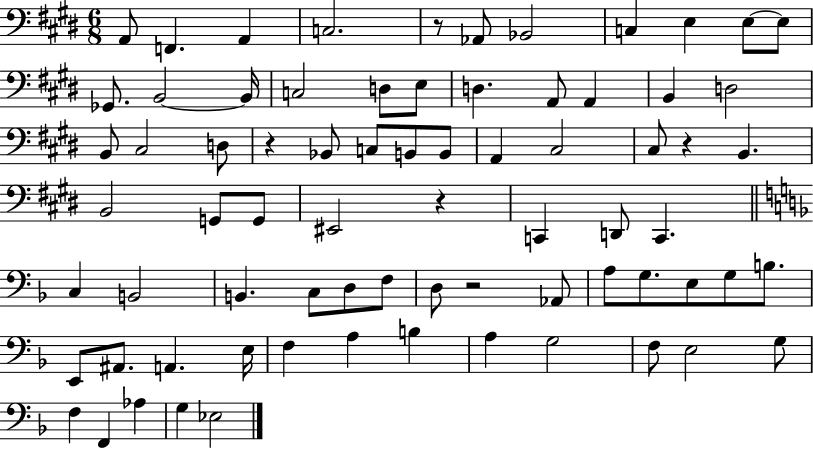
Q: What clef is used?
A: bass